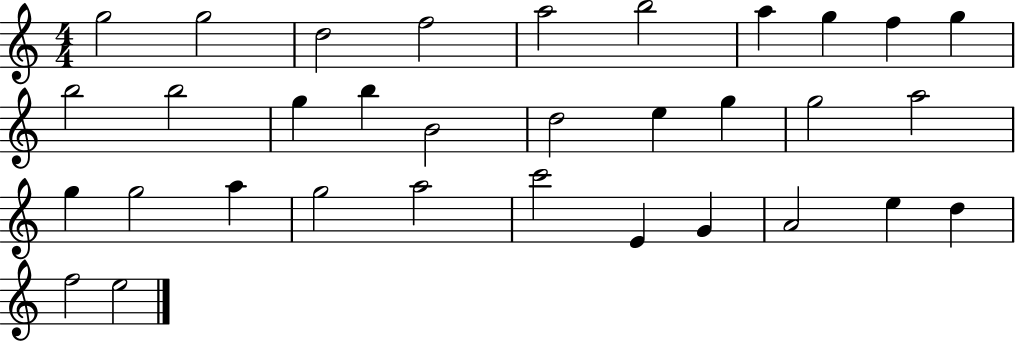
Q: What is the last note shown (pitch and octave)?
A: E5